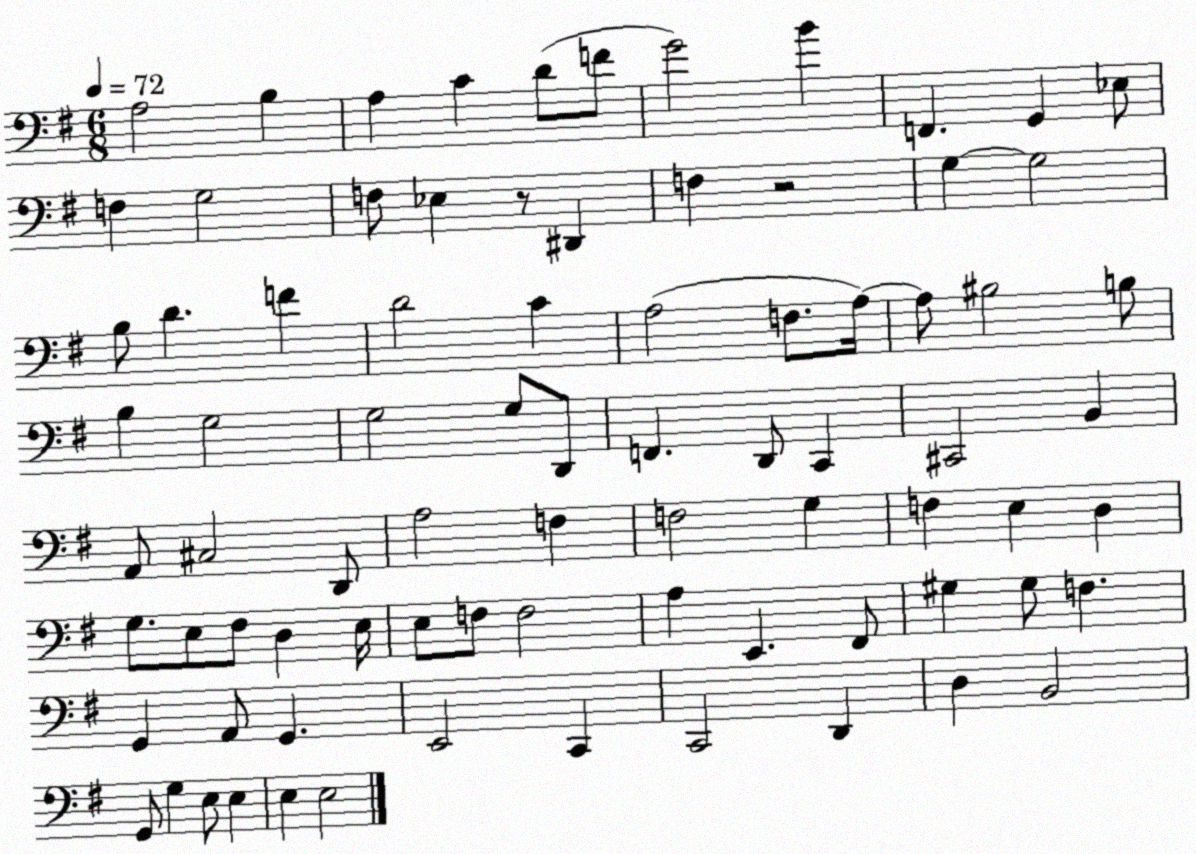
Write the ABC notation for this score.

X:1
T:
M:6/8
L:1/8
Q:1/4=72
K:G clef=bass
A,4 B,2 | A,2 C2 (D =F | G4) B2 | =F,,3 G,,2 _E, |
=F,2 G,4 | =F, _E,2 z ^D,,2 | =F,2 z4 | G,2- G,4 |
B, D3 =F2 | D4 C2 | (A,4 =F,3/2 A,/2-) | A, ^B,4 =B, |
B,2 G,4 | G,4 G, D,, | =F,,3 D,, C,,2 | ^C,,4 B,,2 |
A,, ^C,4 D,, | A,4 =F,2 | =F,4 G,2 | =F,2 E,2 D,2 |
G,3/2 E, F, D,2 E,/2 | E, =F, =F,4 | A,2 E,,3 F,, | ^G,2 ^G, =F,3 |
G,,2 A,, G,,3 | E,,4 C,,2 | C,,4 D,,2 | D,2 B,,4 |
G,, G,2 E, E,2 | E,2 E,4 |]